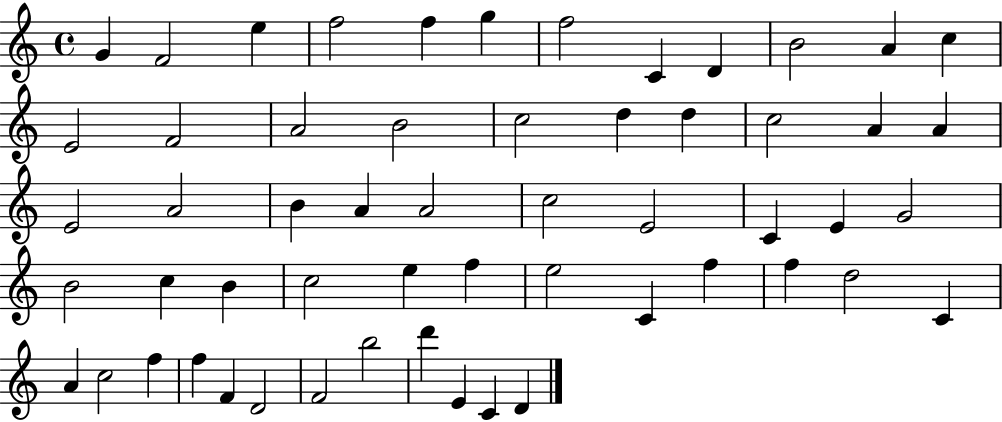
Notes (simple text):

G4/q F4/h E5/q F5/h F5/q G5/q F5/h C4/q D4/q B4/h A4/q C5/q E4/h F4/h A4/h B4/h C5/h D5/q D5/q C5/h A4/q A4/q E4/h A4/h B4/q A4/q A4/h C5/h E4/h C4/q E4/q G4/h B4/h C5/q B4/q C5/h E5/q F5/q E5/h C4/q F5/q F5/q D5/h C4/q A4/q C5/h F5/q F5/q F4/q D4/h F4/h B5/h D6/q E4/q C4/q D4/q